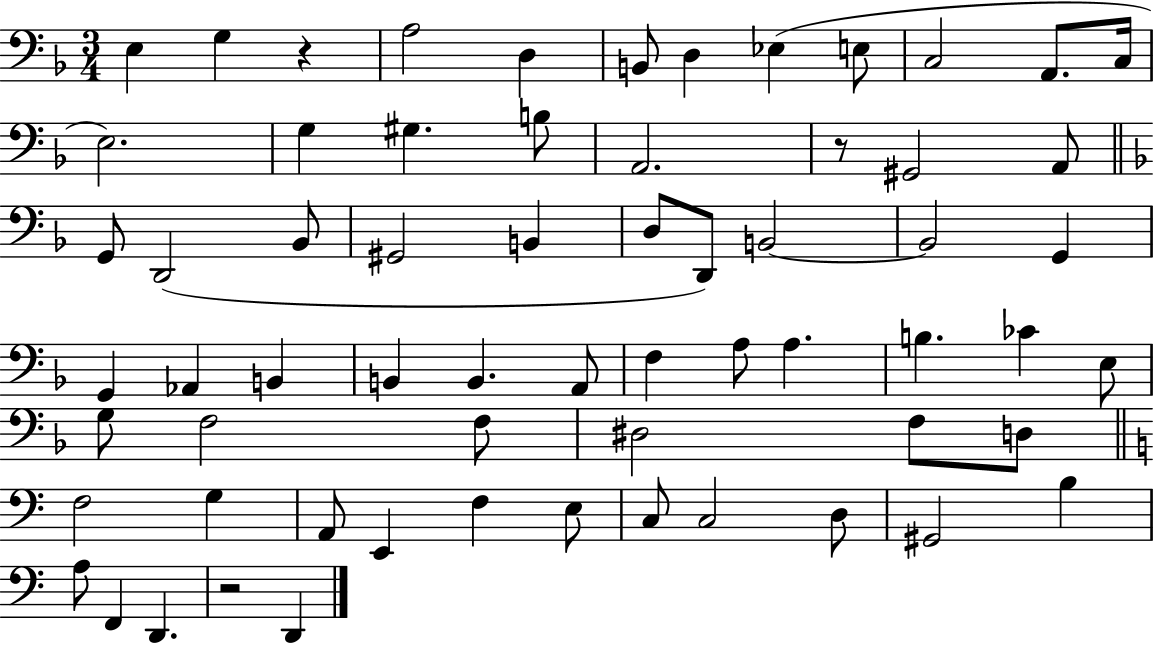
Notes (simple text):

E3/q G3/q R/q A3/h D3/q B2/e D3/q Eb3/q E3/e C3/h A2/e. C3/s E3/h. G3/q G#3/q. B3/e A2/h. R/e G#2/h A2/e G2/e D2/h Bb2/e G#2/h B2/q D3/e D2/e B2/h B2/h G2/q G2/q Ab2/q B2/q B2/q B2/q. A2/e F3/q A3/e A3/q. B3/q. Cb4/q E3/e G3/e F3/h F3/e D#3/h F3/e D3/e F3/h G3/q A2/e E2/q F3/q E3/e C3/e C3/h D3/e G#2/h B3/q A3/e F2/q D2/q. R/h D2/q